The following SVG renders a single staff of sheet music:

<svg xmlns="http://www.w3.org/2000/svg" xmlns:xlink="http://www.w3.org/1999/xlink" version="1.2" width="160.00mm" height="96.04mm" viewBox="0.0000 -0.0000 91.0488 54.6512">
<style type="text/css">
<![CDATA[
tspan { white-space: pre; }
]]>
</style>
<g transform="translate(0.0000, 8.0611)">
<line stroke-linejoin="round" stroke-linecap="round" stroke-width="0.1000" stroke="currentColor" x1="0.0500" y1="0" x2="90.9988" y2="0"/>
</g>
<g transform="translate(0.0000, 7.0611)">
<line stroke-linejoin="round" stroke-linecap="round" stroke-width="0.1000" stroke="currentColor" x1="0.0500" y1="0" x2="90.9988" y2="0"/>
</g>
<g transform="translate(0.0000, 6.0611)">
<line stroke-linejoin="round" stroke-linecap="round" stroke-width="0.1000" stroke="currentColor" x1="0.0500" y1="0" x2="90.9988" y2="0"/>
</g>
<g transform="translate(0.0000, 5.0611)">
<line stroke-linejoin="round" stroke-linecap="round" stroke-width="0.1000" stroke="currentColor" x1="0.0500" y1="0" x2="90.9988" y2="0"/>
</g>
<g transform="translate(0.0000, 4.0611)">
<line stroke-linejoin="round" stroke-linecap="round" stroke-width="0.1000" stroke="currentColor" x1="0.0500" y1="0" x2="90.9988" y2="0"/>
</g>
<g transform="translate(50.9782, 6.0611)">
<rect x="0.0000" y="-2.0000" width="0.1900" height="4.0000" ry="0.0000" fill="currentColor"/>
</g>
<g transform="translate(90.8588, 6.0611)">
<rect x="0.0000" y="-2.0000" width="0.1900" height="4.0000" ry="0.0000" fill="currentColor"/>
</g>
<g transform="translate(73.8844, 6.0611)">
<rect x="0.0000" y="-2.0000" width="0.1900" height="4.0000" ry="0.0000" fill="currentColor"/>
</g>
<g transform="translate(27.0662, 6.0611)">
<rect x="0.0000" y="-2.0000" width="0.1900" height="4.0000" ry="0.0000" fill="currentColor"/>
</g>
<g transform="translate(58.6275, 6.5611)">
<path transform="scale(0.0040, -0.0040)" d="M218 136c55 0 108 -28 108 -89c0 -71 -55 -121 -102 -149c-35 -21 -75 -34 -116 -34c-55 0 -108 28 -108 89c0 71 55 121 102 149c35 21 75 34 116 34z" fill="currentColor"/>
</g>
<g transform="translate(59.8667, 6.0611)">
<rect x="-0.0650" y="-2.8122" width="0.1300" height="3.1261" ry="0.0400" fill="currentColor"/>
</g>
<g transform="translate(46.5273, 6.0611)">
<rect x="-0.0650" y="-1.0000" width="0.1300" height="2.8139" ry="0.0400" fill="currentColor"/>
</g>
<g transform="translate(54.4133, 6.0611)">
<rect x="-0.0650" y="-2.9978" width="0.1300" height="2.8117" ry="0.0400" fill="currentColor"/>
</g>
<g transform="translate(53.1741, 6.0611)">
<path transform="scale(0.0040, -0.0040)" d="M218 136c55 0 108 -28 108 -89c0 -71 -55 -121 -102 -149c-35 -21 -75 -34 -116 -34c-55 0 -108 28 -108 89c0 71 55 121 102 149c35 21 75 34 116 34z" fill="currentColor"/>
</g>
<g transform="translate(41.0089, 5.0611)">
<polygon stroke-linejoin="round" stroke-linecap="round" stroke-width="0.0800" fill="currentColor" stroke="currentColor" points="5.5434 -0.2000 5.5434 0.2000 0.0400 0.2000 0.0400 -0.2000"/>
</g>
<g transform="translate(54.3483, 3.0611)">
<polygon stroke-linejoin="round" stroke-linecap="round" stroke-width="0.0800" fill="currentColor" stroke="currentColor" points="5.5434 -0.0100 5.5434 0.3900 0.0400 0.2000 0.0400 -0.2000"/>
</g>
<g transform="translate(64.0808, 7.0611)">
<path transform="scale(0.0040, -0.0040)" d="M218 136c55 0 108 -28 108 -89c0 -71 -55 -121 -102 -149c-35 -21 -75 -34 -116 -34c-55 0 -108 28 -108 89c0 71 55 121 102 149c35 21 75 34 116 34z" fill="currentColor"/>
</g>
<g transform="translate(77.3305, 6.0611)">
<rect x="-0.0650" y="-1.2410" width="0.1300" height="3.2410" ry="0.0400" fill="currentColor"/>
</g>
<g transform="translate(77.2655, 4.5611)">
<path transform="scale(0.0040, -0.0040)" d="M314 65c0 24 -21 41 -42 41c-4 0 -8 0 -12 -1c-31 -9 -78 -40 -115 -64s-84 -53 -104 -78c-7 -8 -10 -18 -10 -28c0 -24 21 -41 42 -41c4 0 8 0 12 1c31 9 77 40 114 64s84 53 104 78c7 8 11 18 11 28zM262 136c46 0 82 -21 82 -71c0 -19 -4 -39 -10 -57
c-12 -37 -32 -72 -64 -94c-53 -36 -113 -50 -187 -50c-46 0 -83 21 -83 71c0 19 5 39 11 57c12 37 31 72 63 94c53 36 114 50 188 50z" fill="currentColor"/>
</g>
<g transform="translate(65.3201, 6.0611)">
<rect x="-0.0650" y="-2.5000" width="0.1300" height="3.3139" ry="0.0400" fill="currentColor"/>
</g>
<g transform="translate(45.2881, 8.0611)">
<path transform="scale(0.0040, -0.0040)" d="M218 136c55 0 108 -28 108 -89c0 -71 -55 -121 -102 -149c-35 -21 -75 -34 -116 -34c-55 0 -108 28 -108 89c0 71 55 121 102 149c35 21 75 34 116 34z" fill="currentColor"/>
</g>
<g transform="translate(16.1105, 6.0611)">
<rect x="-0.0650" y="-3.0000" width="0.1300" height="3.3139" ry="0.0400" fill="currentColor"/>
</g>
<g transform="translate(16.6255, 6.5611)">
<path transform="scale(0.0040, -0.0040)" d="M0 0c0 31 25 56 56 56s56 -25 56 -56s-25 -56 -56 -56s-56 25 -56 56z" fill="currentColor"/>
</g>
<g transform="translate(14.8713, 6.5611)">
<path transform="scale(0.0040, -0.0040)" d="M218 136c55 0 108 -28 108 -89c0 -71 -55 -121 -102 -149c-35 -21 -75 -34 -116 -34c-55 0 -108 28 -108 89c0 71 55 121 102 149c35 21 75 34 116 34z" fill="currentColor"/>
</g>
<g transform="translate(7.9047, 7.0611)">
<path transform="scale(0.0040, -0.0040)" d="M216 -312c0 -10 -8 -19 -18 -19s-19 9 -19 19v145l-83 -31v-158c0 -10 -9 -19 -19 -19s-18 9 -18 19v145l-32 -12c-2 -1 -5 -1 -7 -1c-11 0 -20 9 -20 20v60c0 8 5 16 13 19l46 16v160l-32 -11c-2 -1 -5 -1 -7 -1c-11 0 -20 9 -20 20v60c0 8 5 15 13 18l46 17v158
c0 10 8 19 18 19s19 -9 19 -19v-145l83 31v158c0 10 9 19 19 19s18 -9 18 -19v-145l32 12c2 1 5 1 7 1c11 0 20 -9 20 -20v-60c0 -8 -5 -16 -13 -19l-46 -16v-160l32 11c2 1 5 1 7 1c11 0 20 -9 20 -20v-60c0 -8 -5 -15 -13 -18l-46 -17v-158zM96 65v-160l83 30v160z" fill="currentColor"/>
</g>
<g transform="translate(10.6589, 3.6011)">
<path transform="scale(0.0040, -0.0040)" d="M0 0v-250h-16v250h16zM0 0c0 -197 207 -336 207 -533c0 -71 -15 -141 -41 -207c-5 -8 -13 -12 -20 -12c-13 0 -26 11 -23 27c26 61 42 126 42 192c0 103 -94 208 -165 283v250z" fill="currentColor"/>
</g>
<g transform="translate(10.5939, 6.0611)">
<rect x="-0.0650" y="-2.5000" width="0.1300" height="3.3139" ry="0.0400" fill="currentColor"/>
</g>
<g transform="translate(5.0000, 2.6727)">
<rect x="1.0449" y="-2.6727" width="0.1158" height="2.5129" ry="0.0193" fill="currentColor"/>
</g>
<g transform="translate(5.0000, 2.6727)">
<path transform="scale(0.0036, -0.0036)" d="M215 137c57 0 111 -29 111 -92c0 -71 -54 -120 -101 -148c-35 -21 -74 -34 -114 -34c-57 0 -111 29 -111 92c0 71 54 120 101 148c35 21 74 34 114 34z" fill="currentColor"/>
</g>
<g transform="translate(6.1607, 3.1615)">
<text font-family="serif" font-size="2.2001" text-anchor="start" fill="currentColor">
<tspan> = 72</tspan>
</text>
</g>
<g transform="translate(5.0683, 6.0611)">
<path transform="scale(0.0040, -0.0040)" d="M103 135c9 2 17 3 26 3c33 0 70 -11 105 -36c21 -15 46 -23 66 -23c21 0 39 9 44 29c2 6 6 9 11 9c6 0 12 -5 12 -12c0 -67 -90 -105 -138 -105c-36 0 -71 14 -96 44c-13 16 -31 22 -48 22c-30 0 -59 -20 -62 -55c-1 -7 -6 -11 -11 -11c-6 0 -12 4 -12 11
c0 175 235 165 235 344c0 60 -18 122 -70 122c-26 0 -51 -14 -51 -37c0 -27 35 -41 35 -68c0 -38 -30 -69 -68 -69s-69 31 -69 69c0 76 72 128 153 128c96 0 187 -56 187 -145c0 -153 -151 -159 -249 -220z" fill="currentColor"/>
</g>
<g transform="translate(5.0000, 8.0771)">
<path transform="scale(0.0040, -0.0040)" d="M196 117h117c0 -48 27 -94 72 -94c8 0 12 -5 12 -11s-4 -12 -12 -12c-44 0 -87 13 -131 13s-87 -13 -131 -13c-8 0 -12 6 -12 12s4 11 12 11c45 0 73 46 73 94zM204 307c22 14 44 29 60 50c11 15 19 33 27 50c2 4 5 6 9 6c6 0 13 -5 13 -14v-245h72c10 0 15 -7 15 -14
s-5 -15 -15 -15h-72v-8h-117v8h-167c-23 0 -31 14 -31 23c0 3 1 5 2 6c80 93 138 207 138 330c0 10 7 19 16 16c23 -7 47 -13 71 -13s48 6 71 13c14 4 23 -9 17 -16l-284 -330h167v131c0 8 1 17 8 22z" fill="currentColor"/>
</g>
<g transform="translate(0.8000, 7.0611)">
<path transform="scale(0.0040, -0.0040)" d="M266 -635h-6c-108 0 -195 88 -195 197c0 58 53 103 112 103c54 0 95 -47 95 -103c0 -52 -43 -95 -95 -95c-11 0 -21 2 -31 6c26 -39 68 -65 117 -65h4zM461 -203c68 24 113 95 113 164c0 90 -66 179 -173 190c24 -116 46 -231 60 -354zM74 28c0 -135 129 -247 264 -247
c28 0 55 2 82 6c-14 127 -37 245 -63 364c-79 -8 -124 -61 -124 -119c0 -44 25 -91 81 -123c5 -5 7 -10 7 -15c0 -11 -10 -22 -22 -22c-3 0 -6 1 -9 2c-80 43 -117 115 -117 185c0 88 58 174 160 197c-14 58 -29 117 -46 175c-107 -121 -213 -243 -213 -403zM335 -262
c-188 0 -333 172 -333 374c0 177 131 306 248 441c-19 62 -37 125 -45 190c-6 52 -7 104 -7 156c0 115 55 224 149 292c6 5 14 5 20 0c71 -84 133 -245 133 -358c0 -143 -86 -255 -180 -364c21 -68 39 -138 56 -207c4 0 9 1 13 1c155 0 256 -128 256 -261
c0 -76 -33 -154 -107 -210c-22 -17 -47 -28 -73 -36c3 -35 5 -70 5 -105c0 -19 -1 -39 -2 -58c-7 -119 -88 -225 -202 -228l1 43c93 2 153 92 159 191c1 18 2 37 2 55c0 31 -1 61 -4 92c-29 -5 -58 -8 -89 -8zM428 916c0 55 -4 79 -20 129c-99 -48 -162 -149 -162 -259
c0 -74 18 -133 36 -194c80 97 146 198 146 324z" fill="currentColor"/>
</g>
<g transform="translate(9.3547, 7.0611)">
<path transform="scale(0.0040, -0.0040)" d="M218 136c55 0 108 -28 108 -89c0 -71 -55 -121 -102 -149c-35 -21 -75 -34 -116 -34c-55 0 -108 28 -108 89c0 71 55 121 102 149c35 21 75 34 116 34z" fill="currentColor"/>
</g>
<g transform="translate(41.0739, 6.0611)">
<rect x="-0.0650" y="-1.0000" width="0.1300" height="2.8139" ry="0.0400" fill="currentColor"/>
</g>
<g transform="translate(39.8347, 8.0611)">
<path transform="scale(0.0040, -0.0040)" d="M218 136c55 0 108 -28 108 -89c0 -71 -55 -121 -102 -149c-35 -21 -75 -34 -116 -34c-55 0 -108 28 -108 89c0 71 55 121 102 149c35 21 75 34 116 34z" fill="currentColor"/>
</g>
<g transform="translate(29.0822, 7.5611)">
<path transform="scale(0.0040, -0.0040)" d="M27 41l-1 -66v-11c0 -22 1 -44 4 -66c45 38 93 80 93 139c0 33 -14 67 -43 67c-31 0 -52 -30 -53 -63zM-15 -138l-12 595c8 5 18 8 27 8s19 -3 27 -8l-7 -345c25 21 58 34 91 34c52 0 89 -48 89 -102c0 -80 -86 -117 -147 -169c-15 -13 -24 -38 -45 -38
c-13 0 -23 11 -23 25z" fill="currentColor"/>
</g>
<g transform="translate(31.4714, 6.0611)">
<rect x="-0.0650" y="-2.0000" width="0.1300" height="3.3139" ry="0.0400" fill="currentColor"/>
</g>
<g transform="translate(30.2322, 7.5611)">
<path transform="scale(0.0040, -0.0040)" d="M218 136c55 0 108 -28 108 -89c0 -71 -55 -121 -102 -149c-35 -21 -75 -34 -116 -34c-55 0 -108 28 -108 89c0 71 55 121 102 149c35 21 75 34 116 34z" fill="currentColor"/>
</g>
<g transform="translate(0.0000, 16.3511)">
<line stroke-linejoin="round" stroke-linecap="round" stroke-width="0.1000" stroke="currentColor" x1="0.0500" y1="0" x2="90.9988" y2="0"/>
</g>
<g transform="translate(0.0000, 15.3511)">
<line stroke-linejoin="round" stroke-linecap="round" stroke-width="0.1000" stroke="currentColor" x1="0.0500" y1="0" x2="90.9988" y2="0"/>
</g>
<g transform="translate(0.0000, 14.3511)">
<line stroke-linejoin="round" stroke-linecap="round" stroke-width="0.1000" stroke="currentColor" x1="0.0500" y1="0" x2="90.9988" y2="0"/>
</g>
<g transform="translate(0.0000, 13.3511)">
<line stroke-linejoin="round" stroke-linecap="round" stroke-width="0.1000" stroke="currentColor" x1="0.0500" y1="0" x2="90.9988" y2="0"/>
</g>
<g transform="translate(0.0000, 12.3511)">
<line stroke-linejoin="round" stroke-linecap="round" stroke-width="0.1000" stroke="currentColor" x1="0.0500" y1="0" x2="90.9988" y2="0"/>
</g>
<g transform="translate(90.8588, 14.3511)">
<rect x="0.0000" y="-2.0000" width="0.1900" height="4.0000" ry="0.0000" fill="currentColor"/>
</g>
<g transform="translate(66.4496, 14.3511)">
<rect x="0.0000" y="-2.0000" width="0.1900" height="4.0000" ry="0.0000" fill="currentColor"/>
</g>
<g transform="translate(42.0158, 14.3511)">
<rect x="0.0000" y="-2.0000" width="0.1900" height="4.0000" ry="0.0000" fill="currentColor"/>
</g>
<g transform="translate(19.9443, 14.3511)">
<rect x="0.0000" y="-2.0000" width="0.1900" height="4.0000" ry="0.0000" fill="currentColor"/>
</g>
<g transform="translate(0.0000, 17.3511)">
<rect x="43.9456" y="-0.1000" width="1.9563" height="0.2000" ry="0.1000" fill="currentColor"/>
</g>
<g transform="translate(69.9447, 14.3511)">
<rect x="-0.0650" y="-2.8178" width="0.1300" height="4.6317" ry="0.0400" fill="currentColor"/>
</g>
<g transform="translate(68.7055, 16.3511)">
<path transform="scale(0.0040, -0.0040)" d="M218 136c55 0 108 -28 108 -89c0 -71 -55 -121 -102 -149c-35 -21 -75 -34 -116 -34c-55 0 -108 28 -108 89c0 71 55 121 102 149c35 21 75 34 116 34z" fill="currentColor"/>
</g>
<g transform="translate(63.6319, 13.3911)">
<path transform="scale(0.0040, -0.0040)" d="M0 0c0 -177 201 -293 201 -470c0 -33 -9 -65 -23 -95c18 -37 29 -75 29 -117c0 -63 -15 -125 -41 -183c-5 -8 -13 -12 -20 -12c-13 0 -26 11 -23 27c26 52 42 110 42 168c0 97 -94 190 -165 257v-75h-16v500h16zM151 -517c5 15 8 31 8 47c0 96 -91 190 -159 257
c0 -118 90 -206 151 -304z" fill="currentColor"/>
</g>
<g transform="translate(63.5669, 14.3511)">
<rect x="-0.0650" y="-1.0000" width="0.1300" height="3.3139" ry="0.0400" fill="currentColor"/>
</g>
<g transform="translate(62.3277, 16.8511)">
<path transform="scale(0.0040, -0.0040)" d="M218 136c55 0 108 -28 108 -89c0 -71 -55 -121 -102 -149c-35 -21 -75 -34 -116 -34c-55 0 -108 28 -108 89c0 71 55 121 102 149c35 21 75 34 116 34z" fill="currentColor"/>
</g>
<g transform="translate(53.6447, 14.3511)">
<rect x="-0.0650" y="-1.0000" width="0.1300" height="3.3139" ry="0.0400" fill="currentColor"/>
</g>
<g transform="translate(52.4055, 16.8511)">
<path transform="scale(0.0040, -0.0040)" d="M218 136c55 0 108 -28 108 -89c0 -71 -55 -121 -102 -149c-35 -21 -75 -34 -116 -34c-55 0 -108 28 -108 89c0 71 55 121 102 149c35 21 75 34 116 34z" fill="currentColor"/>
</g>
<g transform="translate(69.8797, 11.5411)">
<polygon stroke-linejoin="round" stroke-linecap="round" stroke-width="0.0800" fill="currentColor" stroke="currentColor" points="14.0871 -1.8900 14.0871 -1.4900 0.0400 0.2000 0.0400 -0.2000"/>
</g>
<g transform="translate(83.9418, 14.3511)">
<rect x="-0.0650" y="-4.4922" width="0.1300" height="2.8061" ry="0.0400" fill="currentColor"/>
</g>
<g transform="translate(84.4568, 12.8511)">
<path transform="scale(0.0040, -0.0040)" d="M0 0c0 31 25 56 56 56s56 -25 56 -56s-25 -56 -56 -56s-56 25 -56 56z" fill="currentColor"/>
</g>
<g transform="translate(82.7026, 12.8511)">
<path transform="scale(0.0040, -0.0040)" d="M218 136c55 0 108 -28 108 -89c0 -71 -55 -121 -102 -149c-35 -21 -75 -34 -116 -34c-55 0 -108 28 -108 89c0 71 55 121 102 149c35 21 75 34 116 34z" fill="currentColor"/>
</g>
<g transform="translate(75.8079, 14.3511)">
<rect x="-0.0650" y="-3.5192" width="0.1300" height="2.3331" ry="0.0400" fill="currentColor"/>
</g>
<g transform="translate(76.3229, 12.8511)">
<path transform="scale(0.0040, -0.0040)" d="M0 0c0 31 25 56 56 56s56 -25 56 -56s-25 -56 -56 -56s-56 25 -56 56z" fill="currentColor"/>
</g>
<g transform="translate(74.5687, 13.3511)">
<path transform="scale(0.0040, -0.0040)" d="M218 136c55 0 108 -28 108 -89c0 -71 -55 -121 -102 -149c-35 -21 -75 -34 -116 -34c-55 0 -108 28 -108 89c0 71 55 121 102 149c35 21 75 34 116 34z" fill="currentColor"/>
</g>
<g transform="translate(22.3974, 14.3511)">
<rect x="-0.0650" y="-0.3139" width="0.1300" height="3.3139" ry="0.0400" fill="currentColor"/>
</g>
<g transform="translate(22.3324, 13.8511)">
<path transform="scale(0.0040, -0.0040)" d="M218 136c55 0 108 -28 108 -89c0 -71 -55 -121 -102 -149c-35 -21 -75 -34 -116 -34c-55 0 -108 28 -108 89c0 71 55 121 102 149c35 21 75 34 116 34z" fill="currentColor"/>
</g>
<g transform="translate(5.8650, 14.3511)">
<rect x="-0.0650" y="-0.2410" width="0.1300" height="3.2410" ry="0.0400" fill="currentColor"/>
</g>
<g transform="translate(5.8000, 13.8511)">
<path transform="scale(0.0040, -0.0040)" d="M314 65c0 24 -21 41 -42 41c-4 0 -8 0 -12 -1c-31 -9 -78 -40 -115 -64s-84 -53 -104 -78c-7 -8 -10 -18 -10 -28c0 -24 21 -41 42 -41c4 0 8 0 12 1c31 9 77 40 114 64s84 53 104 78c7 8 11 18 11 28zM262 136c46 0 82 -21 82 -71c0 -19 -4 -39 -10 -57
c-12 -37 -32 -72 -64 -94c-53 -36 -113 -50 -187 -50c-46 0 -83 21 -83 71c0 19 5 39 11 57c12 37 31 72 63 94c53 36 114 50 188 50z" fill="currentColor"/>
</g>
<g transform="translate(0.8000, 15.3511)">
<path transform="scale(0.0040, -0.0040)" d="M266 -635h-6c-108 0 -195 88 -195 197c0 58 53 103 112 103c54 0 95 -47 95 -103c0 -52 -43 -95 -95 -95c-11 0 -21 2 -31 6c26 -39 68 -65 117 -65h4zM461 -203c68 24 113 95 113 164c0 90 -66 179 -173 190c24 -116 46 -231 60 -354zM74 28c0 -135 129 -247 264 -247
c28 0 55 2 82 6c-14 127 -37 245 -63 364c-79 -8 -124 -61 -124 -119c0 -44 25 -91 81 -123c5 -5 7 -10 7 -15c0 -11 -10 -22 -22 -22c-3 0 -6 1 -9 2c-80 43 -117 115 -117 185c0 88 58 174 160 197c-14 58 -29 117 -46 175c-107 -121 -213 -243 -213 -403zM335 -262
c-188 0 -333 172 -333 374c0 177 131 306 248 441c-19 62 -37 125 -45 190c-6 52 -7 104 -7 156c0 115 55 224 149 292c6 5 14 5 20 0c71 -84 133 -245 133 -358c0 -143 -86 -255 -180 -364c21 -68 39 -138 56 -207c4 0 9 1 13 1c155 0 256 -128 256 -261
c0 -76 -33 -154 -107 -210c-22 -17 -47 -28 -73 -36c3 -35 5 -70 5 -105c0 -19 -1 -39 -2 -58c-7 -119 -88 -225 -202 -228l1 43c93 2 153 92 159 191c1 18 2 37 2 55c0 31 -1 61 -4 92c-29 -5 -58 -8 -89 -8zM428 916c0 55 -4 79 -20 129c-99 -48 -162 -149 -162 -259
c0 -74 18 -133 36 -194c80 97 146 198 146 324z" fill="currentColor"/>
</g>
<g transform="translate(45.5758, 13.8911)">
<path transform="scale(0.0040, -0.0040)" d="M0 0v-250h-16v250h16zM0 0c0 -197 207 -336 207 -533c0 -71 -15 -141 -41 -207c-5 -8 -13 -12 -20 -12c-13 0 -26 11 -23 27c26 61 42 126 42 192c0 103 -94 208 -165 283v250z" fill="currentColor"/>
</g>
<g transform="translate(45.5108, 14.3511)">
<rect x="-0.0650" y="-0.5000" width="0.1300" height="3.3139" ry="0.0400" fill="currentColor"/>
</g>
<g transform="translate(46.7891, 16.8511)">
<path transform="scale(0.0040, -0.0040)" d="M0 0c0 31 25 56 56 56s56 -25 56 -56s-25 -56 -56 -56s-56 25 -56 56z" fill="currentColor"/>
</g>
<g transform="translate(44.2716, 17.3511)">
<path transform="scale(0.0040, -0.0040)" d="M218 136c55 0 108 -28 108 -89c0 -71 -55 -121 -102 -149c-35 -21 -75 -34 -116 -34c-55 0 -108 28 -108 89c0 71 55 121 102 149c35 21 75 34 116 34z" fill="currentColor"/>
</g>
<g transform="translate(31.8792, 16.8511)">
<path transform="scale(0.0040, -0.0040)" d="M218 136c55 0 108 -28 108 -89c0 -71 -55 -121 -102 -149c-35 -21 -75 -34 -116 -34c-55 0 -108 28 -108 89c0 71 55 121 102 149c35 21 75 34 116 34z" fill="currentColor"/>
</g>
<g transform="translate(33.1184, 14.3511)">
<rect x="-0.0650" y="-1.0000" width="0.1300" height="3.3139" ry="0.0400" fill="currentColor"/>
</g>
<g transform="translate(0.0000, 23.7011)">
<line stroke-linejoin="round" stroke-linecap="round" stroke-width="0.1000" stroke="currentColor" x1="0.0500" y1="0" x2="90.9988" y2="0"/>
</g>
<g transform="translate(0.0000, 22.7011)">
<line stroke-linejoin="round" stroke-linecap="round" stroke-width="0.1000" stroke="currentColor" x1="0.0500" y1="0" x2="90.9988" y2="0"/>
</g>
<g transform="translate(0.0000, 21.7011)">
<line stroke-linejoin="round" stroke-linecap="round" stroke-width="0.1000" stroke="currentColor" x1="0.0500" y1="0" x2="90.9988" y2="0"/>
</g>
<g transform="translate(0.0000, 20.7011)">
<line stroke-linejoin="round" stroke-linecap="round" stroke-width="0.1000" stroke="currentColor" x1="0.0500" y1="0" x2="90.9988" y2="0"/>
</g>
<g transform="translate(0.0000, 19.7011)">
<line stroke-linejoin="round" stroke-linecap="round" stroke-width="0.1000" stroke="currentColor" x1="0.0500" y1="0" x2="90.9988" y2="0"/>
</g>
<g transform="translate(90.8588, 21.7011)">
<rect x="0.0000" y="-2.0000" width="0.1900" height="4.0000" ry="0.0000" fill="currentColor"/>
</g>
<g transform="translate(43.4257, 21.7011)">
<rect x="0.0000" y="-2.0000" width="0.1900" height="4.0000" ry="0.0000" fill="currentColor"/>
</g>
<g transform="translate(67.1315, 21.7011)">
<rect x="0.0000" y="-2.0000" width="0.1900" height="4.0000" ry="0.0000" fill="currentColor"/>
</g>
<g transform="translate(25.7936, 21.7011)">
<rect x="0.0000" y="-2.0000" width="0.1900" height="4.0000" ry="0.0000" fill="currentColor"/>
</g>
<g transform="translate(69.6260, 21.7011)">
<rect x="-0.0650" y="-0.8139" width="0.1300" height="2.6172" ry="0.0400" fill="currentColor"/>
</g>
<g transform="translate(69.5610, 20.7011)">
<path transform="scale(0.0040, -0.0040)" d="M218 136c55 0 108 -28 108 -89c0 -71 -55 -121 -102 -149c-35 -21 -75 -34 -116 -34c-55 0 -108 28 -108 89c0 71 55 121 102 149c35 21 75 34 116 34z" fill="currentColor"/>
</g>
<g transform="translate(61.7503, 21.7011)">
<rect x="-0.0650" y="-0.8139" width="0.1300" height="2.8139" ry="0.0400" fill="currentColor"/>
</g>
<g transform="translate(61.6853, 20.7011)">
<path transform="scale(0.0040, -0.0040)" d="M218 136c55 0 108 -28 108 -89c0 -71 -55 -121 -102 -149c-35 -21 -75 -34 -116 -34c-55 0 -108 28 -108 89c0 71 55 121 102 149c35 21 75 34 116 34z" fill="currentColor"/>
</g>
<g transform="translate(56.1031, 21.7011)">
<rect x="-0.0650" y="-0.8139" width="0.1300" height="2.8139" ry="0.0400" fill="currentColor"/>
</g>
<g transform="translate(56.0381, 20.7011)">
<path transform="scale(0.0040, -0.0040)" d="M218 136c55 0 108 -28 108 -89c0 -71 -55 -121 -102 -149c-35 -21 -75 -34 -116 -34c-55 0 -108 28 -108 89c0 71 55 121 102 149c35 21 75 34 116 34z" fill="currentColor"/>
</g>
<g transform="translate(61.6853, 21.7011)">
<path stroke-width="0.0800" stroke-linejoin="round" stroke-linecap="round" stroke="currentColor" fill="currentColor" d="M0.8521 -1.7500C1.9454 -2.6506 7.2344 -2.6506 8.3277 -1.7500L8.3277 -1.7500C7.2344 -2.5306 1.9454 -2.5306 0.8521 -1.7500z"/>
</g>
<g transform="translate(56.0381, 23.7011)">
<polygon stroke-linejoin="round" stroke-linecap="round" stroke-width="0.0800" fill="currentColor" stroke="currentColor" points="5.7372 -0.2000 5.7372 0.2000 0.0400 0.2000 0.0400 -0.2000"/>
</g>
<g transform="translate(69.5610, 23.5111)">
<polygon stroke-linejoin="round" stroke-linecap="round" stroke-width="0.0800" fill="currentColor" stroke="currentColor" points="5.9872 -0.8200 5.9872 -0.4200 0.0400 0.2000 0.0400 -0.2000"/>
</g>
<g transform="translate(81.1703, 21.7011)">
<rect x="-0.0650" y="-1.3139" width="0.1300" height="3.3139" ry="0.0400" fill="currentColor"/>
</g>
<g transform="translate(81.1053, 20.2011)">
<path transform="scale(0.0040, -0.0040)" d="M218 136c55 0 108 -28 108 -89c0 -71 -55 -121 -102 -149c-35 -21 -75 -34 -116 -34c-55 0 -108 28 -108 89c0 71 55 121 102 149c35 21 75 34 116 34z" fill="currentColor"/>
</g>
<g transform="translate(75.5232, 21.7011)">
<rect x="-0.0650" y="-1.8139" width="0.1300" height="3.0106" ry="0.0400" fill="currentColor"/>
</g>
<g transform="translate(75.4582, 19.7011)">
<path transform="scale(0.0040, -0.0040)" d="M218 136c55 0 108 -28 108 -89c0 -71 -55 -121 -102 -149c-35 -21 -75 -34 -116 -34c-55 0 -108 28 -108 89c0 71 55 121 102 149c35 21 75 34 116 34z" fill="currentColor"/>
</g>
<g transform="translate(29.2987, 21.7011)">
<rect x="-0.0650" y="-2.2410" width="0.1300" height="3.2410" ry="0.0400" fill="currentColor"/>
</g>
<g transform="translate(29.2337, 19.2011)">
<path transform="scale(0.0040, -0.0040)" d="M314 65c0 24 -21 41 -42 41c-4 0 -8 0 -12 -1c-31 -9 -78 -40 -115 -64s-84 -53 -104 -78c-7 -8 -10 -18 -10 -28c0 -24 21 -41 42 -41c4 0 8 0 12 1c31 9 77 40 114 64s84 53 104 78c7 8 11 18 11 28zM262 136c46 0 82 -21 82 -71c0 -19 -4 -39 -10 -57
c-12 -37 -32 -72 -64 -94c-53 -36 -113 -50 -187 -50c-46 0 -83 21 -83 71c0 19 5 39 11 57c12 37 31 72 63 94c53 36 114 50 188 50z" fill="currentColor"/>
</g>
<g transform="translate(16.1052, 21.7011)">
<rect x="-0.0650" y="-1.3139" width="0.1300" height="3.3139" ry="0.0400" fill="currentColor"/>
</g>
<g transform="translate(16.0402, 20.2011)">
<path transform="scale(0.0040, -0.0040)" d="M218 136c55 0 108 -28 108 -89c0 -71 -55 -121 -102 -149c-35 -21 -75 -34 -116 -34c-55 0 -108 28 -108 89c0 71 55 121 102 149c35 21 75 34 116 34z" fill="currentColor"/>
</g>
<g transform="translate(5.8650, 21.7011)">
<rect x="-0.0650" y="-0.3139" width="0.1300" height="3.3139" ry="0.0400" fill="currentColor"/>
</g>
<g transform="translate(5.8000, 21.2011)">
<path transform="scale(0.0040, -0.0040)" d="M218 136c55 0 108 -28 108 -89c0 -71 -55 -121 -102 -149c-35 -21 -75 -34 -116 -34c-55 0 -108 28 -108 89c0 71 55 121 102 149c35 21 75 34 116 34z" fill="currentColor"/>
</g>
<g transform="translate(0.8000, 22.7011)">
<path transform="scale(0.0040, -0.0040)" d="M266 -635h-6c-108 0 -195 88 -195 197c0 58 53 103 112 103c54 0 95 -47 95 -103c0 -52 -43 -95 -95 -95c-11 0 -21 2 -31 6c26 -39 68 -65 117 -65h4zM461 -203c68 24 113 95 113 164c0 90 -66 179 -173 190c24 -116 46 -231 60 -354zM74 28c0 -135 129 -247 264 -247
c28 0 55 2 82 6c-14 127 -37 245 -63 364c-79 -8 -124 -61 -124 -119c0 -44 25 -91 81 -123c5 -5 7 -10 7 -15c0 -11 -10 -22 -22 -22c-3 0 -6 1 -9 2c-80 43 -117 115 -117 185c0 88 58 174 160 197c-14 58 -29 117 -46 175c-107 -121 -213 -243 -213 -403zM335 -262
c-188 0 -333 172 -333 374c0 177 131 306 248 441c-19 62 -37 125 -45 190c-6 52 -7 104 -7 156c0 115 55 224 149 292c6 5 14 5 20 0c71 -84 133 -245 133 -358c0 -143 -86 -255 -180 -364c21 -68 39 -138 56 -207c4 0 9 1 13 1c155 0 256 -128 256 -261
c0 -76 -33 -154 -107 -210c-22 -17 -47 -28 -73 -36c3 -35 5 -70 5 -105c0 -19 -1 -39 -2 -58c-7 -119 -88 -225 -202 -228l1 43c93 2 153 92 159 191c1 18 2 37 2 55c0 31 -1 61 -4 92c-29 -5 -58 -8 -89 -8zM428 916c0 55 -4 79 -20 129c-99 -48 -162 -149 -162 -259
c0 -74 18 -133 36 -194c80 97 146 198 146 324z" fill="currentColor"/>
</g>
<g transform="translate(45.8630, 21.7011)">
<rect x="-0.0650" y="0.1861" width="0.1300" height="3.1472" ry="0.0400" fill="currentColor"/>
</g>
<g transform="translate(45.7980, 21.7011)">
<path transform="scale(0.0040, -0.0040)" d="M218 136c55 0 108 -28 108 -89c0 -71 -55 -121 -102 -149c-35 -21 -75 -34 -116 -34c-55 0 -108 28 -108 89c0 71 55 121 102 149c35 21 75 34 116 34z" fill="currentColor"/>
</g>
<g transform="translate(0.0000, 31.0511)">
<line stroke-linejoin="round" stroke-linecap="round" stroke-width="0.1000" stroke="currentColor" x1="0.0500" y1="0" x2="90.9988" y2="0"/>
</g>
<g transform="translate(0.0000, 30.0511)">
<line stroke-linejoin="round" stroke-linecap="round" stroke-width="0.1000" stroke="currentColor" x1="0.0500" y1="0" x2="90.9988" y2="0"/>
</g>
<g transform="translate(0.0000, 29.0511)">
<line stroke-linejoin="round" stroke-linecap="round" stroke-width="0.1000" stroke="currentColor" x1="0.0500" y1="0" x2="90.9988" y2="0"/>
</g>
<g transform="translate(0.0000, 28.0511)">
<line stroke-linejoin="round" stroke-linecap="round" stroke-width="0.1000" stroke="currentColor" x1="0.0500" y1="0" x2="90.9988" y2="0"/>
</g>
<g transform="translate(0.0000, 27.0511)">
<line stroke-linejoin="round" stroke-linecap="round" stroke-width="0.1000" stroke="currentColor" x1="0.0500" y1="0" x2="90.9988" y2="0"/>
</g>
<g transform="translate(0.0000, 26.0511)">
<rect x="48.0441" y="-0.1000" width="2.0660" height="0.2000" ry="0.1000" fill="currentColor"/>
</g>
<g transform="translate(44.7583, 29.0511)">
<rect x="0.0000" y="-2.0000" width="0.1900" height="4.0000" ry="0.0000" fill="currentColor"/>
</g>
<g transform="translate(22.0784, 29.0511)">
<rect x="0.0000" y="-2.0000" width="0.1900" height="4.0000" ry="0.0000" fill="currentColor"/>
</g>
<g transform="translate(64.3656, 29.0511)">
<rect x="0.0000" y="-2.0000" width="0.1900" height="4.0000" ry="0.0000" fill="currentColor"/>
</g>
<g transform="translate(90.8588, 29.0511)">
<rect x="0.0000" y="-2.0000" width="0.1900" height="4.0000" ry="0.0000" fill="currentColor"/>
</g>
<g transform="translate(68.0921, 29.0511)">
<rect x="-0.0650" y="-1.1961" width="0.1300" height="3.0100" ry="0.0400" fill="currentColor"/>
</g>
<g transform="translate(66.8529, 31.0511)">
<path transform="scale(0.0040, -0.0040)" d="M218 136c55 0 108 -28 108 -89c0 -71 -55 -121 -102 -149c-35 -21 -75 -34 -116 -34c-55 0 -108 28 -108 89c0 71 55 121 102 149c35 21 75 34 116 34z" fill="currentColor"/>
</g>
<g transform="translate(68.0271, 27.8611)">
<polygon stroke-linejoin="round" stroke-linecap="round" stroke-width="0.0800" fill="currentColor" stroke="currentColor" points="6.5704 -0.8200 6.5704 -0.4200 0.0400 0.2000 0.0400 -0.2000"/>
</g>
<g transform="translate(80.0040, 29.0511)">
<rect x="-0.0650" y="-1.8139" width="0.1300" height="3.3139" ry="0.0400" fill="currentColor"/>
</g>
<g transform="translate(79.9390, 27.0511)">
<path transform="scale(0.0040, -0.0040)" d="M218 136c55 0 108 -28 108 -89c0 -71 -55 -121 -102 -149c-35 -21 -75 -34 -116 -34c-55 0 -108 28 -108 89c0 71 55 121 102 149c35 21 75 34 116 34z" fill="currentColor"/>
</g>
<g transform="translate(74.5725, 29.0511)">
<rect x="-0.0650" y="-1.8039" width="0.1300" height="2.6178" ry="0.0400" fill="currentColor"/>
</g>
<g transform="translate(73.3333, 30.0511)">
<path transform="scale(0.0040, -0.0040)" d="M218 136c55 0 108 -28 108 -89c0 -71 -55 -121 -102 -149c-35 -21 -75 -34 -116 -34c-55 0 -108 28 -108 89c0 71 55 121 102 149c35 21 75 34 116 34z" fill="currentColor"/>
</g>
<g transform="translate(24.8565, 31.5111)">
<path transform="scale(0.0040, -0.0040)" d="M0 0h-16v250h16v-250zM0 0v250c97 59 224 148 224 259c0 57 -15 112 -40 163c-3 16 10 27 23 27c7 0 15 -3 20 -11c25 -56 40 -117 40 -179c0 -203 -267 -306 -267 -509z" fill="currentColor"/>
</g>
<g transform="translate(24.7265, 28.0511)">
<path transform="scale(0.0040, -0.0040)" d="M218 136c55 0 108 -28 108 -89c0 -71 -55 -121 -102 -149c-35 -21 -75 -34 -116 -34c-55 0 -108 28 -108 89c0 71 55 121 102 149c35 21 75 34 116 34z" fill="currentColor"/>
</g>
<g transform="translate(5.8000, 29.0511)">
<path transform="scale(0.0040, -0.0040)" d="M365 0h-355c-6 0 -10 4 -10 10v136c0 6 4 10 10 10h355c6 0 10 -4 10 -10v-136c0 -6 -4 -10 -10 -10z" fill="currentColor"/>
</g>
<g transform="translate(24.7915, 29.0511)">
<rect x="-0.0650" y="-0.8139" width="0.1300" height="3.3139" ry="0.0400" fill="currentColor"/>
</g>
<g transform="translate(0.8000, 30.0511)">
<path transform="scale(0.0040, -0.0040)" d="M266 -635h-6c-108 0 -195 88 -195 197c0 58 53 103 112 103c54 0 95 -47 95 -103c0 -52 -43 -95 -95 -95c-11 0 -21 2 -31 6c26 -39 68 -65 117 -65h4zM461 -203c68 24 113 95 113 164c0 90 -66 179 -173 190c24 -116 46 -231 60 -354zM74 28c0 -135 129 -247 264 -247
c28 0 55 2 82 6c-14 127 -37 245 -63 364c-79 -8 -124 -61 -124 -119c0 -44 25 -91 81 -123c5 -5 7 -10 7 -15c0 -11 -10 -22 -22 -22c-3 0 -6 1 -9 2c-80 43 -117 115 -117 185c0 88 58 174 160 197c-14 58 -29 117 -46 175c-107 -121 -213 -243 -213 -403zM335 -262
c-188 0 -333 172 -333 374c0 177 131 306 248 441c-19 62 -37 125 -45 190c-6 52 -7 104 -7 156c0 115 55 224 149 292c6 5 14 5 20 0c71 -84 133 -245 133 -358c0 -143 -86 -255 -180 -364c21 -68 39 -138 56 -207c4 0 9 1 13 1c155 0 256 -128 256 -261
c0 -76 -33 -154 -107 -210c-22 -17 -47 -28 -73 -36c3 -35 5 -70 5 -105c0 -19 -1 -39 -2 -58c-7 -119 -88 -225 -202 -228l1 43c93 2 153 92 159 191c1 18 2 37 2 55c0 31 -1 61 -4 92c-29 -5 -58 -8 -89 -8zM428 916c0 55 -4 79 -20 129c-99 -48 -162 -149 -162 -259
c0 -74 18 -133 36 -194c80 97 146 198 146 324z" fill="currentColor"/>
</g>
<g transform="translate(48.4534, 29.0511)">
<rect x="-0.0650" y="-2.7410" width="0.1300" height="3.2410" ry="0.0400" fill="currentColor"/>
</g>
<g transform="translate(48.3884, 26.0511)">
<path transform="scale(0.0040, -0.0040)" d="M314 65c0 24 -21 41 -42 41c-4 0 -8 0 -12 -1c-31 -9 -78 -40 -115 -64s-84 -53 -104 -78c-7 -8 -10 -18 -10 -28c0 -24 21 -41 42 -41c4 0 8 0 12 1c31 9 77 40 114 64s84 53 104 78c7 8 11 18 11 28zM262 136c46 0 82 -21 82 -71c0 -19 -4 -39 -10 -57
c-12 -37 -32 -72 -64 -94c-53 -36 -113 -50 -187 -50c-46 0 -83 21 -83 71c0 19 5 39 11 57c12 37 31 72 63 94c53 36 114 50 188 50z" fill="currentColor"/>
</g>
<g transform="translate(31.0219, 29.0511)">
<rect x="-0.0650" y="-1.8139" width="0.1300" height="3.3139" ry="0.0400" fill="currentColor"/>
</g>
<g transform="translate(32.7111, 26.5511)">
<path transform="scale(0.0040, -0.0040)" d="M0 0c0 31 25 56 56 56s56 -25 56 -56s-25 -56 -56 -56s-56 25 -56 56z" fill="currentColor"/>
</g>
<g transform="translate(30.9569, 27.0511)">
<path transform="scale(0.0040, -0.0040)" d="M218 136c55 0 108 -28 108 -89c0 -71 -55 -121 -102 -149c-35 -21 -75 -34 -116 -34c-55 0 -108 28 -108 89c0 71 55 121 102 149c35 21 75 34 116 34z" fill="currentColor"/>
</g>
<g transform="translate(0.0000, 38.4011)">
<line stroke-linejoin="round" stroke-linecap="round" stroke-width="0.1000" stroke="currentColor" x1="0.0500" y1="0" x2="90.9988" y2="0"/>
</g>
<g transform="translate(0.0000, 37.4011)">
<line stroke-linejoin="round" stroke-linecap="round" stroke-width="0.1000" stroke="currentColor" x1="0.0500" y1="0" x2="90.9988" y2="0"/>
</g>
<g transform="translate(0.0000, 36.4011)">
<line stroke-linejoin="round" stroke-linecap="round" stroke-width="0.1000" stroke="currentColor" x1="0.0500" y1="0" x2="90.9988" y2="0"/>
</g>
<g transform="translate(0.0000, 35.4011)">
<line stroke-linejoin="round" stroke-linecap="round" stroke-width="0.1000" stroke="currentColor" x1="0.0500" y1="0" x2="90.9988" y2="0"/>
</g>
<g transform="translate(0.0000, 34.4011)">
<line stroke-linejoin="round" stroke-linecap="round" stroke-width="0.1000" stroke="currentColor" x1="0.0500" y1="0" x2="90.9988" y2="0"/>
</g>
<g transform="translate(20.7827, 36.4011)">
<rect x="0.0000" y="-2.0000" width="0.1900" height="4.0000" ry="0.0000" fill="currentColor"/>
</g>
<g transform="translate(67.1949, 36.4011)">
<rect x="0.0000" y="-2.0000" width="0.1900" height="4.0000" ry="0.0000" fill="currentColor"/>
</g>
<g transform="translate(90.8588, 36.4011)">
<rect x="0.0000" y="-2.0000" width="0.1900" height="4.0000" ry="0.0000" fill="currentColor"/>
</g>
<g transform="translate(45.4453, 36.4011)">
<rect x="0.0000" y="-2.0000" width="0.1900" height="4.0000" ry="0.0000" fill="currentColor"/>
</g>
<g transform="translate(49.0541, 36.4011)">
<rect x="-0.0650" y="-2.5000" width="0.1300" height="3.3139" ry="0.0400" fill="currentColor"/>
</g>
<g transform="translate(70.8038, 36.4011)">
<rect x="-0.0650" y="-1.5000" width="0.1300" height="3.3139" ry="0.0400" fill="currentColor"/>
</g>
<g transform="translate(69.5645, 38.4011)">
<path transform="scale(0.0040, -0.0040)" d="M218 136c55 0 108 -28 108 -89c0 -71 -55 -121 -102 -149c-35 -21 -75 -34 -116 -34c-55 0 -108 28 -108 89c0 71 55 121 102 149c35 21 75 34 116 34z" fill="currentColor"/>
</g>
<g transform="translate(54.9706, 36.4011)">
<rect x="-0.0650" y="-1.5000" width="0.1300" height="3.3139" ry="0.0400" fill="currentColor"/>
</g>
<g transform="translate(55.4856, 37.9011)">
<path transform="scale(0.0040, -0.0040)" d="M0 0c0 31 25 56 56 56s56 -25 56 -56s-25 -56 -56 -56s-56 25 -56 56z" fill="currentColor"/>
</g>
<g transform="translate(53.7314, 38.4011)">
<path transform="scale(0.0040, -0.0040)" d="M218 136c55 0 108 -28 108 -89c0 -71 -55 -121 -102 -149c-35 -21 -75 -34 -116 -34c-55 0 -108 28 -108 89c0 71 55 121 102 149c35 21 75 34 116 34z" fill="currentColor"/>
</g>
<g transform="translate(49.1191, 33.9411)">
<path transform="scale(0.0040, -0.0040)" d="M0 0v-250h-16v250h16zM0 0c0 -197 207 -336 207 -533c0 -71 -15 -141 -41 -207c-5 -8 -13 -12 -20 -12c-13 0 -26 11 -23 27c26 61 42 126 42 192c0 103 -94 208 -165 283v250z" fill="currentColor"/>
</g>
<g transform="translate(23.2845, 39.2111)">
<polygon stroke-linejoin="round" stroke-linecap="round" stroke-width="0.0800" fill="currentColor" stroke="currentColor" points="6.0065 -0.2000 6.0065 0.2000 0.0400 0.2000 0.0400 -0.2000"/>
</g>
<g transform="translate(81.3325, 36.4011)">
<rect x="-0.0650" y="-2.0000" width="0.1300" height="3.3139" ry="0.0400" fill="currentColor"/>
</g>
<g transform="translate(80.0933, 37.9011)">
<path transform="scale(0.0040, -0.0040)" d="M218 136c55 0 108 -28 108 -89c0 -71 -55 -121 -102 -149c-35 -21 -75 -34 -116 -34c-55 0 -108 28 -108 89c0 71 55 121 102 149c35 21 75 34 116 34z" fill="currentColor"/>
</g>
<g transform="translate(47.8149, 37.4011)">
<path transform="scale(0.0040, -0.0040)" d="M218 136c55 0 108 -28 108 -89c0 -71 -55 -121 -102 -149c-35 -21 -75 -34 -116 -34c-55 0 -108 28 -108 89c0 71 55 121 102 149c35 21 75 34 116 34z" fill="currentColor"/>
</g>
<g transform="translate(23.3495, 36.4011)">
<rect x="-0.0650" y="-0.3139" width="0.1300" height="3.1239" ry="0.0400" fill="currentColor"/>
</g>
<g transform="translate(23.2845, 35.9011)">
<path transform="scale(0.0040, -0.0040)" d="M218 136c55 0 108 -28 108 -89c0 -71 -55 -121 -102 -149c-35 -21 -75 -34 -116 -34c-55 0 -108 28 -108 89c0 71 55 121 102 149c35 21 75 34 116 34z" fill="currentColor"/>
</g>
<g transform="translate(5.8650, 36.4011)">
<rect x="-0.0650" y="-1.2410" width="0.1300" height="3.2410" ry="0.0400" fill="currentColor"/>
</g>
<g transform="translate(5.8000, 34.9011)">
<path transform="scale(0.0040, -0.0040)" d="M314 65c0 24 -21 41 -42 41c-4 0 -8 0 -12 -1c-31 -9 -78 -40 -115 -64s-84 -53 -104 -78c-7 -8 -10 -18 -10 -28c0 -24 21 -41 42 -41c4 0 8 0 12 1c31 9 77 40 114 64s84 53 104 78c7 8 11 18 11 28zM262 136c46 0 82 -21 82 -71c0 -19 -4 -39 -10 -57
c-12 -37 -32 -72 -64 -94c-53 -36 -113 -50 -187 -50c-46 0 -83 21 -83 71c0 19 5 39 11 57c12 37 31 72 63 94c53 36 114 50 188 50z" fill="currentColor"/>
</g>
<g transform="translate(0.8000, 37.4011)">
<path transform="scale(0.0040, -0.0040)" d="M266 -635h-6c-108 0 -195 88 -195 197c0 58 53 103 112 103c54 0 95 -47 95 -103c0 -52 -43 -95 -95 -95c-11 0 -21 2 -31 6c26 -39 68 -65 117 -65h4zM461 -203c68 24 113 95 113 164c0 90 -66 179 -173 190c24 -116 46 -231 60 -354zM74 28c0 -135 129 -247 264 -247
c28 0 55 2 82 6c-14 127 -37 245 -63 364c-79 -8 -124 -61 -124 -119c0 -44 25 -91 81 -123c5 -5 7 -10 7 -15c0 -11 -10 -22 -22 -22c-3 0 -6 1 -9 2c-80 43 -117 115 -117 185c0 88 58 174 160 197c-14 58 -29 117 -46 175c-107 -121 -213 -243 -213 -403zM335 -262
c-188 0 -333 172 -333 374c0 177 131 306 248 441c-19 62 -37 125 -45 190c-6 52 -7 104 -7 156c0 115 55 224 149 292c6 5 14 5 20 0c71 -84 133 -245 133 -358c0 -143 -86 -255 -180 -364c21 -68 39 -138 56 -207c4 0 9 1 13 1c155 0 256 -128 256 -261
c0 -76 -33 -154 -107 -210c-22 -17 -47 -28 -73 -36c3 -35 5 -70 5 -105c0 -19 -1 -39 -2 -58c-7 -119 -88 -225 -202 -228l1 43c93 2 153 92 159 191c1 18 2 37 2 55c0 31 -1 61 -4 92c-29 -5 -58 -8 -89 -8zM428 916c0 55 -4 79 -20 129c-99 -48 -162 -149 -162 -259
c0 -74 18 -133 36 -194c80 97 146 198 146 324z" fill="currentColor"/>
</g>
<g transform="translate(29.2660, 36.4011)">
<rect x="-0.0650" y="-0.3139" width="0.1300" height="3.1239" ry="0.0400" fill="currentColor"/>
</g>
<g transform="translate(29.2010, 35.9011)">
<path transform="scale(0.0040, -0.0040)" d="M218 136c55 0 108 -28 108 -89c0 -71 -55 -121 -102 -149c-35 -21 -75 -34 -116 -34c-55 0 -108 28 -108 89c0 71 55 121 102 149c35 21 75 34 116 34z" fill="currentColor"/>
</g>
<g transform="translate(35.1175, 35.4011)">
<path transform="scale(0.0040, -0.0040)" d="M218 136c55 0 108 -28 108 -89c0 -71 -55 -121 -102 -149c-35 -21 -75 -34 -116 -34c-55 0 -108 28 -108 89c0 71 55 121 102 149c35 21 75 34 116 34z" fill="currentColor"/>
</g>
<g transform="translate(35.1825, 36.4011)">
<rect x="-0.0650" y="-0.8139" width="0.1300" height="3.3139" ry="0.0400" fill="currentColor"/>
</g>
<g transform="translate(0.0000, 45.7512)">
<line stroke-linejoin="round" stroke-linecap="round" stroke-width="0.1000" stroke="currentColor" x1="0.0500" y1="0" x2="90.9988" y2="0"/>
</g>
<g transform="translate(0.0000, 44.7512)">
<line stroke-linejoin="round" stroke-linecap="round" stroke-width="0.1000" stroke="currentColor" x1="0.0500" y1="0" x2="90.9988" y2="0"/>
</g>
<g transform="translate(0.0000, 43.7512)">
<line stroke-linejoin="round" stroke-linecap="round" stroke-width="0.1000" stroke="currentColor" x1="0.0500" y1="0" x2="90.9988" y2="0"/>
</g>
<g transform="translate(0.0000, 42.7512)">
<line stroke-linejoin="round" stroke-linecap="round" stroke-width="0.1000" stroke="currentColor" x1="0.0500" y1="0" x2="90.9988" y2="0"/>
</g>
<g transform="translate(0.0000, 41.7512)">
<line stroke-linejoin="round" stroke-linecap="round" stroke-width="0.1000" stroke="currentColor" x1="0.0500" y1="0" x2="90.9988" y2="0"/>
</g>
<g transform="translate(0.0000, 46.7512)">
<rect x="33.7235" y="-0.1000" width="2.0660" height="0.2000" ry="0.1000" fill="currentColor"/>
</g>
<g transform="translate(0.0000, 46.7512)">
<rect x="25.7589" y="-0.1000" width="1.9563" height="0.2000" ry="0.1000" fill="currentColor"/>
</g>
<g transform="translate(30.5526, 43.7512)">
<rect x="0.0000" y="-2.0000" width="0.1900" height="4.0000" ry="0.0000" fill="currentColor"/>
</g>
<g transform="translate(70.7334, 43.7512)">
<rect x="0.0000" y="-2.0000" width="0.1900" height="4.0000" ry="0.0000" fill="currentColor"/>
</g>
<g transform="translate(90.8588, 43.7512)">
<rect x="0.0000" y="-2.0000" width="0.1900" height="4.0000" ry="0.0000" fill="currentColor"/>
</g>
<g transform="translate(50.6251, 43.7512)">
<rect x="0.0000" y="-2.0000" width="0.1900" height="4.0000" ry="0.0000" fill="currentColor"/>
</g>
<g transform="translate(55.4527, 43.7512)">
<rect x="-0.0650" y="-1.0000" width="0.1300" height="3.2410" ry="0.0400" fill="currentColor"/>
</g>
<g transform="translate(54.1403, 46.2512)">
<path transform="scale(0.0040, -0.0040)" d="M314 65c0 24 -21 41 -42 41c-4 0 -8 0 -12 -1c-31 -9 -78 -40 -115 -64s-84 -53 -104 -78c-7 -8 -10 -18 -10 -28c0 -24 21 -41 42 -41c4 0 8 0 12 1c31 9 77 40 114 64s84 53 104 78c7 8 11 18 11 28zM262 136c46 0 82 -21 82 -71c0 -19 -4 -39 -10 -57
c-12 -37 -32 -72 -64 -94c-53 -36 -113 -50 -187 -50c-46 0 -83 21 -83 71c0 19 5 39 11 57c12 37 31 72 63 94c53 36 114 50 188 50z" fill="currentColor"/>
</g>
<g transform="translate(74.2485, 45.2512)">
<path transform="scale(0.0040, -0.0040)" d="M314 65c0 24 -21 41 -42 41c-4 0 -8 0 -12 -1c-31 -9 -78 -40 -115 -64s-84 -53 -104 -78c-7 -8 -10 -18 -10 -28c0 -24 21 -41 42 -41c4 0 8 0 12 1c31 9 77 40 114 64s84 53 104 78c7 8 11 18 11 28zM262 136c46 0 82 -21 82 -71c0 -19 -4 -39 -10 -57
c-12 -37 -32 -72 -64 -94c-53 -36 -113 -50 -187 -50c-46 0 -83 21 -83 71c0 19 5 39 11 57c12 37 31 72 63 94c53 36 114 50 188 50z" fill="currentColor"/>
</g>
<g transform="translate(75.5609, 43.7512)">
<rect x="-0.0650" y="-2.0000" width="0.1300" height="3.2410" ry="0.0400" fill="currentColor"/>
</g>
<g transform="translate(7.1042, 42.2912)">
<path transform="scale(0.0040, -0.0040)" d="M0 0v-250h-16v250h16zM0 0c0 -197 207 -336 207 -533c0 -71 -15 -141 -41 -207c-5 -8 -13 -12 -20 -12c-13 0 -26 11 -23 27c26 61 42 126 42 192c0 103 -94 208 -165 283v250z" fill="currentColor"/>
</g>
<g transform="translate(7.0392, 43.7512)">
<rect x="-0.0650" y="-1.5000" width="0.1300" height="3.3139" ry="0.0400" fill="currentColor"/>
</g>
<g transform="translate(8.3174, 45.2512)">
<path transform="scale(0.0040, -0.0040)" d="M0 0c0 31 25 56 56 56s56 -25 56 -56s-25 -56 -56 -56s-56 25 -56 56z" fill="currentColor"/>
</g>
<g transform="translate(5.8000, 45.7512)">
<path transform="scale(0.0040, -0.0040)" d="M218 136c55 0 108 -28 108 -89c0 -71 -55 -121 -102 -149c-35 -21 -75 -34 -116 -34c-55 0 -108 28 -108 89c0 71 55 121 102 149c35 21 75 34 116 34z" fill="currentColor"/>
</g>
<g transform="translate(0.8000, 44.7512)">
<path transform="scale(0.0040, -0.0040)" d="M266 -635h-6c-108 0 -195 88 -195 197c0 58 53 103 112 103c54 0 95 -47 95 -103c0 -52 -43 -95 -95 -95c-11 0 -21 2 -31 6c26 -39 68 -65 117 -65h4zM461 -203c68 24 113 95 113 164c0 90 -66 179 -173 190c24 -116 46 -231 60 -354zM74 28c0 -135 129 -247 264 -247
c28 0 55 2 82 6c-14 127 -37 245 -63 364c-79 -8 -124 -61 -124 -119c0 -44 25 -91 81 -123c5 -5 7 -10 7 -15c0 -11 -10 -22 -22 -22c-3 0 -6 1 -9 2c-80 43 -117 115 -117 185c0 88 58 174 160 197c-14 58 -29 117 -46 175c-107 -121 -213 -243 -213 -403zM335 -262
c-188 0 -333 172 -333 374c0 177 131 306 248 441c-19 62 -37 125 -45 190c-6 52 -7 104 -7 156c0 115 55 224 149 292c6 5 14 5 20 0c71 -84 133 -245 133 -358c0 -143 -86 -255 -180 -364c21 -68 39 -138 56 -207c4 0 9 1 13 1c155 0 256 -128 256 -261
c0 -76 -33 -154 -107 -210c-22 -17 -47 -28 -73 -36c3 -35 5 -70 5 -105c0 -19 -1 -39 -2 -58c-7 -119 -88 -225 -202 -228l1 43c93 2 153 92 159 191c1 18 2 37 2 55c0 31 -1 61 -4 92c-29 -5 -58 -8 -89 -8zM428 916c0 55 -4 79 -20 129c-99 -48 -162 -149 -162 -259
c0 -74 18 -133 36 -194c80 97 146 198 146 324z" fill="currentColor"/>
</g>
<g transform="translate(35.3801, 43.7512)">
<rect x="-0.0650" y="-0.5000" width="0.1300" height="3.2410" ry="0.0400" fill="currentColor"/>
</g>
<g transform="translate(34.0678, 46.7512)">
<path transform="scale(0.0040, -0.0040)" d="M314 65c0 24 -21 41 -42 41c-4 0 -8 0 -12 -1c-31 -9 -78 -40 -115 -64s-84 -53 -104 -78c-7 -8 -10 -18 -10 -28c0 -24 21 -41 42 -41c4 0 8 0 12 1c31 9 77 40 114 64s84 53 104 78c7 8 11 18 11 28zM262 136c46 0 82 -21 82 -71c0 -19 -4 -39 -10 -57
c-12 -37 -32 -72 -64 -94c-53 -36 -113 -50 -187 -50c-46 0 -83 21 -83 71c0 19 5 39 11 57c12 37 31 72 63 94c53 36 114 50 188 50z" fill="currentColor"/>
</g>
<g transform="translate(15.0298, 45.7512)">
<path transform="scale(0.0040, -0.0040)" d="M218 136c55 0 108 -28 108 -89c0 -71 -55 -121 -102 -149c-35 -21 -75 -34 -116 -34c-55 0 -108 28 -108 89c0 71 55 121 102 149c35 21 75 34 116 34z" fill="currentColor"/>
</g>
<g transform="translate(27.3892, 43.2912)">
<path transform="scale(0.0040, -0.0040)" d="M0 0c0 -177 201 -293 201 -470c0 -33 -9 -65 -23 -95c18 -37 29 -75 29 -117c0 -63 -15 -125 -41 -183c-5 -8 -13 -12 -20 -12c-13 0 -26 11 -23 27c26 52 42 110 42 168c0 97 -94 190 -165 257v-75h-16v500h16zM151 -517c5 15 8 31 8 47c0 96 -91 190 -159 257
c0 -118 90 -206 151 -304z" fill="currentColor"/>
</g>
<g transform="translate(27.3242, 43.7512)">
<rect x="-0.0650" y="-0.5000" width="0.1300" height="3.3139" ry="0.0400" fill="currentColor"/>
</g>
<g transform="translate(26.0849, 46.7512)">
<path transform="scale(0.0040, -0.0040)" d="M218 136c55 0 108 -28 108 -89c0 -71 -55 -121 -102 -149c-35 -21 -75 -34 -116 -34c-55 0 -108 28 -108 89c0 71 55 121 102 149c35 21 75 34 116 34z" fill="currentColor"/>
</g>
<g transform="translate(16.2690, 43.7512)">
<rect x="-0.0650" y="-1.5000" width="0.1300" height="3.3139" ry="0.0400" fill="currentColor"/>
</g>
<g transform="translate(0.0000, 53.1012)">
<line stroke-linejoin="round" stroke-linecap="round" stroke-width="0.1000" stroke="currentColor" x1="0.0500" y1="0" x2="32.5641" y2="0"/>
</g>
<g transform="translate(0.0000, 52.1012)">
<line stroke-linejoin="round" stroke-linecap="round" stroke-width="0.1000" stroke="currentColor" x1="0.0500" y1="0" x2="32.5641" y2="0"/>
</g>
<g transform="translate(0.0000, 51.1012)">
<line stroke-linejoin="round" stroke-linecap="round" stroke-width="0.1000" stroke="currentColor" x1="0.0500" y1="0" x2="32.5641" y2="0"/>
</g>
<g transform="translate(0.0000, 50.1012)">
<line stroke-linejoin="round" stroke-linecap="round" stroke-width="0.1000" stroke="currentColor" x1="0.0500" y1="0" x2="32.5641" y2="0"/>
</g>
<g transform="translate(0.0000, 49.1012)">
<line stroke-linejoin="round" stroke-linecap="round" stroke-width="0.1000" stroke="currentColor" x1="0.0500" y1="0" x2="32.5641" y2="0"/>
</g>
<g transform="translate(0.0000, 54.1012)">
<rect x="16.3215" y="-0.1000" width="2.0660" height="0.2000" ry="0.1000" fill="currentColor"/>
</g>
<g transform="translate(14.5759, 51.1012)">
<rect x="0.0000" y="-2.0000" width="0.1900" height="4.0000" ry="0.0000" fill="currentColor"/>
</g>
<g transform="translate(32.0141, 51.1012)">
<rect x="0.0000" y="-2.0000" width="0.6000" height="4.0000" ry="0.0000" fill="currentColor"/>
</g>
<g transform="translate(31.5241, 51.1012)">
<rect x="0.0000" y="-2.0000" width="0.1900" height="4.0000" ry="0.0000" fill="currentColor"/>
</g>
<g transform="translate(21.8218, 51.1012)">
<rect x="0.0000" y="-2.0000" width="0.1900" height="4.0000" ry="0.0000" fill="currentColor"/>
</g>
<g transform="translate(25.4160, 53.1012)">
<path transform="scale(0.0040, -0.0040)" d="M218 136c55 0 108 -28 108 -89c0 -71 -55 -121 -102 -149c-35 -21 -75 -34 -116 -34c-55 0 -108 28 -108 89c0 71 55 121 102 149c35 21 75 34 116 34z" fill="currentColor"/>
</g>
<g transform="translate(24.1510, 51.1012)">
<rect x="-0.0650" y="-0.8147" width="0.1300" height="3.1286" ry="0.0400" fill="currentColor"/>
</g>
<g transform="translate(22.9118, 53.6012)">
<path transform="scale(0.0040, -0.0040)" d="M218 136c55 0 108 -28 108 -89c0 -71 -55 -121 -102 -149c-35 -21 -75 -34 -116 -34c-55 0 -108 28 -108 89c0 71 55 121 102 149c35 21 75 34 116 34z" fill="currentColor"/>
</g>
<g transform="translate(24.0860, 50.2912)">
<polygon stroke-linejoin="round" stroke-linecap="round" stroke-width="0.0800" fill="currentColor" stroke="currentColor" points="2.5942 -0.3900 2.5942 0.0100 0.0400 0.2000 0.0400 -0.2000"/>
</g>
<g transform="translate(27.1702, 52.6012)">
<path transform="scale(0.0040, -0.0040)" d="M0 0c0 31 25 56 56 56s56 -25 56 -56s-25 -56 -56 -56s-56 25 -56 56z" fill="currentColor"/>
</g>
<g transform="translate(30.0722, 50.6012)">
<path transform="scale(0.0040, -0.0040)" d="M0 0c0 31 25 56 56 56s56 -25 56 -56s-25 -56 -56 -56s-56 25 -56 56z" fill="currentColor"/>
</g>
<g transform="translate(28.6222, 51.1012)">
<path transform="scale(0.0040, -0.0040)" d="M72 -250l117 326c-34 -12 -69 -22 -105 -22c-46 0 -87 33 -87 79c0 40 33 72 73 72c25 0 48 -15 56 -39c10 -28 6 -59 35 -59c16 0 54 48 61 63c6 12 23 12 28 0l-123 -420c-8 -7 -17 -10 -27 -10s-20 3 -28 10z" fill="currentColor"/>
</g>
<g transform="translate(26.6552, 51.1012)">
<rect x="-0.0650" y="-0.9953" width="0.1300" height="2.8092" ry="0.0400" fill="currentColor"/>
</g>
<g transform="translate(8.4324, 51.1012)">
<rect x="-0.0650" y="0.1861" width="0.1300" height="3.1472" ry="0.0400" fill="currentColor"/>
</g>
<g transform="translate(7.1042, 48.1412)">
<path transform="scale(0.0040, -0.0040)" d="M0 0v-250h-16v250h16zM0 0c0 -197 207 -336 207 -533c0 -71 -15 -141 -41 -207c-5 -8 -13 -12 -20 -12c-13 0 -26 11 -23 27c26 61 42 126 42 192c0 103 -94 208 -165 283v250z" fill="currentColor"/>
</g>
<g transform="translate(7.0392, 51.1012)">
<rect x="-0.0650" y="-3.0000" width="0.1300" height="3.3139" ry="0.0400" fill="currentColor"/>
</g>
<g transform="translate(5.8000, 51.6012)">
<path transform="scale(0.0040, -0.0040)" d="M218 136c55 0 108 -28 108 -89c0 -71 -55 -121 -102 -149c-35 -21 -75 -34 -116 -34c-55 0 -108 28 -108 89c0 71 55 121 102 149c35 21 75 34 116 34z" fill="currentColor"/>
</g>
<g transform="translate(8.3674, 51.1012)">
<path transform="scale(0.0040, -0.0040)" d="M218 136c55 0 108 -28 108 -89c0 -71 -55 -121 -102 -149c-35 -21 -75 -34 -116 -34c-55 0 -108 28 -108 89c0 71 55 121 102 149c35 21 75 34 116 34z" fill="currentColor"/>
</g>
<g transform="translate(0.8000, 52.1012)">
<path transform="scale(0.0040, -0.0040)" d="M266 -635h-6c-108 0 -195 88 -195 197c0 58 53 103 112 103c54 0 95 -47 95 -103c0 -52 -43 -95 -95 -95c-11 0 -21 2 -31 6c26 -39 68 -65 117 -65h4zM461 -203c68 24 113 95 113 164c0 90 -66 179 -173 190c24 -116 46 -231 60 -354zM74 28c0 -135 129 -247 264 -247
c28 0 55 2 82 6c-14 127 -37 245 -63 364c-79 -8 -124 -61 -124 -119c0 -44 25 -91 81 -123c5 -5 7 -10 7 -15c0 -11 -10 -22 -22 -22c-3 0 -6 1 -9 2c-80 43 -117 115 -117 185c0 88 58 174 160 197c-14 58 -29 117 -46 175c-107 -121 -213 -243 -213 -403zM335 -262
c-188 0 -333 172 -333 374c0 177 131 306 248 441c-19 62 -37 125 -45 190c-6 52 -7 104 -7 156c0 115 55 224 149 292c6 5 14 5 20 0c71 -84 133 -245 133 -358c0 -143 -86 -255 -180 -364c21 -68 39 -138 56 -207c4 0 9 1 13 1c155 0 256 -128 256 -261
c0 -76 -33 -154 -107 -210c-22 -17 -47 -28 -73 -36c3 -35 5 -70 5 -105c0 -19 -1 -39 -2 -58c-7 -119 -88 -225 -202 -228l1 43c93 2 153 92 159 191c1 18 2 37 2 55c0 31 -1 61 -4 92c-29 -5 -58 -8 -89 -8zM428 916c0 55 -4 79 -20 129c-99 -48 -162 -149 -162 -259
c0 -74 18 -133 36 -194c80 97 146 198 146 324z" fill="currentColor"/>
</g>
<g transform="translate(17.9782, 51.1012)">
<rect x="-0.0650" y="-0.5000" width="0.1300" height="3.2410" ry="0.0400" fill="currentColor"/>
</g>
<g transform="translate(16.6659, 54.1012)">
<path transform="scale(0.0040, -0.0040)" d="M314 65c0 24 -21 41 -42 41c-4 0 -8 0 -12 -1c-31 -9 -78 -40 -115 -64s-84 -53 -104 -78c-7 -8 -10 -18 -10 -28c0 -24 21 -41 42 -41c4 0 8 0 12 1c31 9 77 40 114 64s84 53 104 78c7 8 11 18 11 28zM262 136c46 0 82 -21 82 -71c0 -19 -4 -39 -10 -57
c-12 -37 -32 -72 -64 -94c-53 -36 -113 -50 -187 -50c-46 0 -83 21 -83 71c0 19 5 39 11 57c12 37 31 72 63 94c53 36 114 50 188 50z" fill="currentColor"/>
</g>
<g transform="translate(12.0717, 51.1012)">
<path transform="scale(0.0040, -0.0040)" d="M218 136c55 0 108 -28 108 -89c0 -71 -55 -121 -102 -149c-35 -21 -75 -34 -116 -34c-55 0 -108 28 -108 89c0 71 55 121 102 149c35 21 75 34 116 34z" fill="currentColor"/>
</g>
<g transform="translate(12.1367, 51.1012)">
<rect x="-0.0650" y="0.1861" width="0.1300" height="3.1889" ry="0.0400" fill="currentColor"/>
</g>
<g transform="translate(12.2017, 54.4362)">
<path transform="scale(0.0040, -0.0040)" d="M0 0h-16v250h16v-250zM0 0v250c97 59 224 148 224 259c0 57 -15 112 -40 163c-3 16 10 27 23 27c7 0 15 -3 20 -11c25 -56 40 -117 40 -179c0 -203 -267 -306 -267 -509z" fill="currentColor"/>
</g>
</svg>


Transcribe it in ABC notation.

X:1
T:
M:2/4
L:1/8
Q:1/4=72
K:C
^G A3 | _F2 E E | B A G2 | e4 |
c4 | c2 D2 | C3/2 D2 D/2 | E d3/2 e3/2 |
c2 e2 | g4 | B2 d d- | d f e2 |
z4 | d f3 | a4 | E G f2 |
e4 | c c d2 | G E3 | E2 F2 |
E3/2 E2 C/2 | C4 | D4 | F4 |
A B2 B | C4 | D E3/2 z3/2 |]